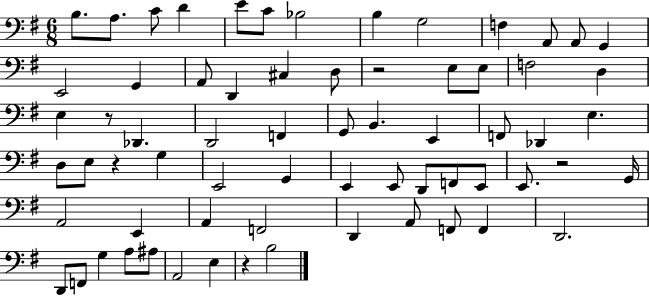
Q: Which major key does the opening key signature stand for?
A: G major